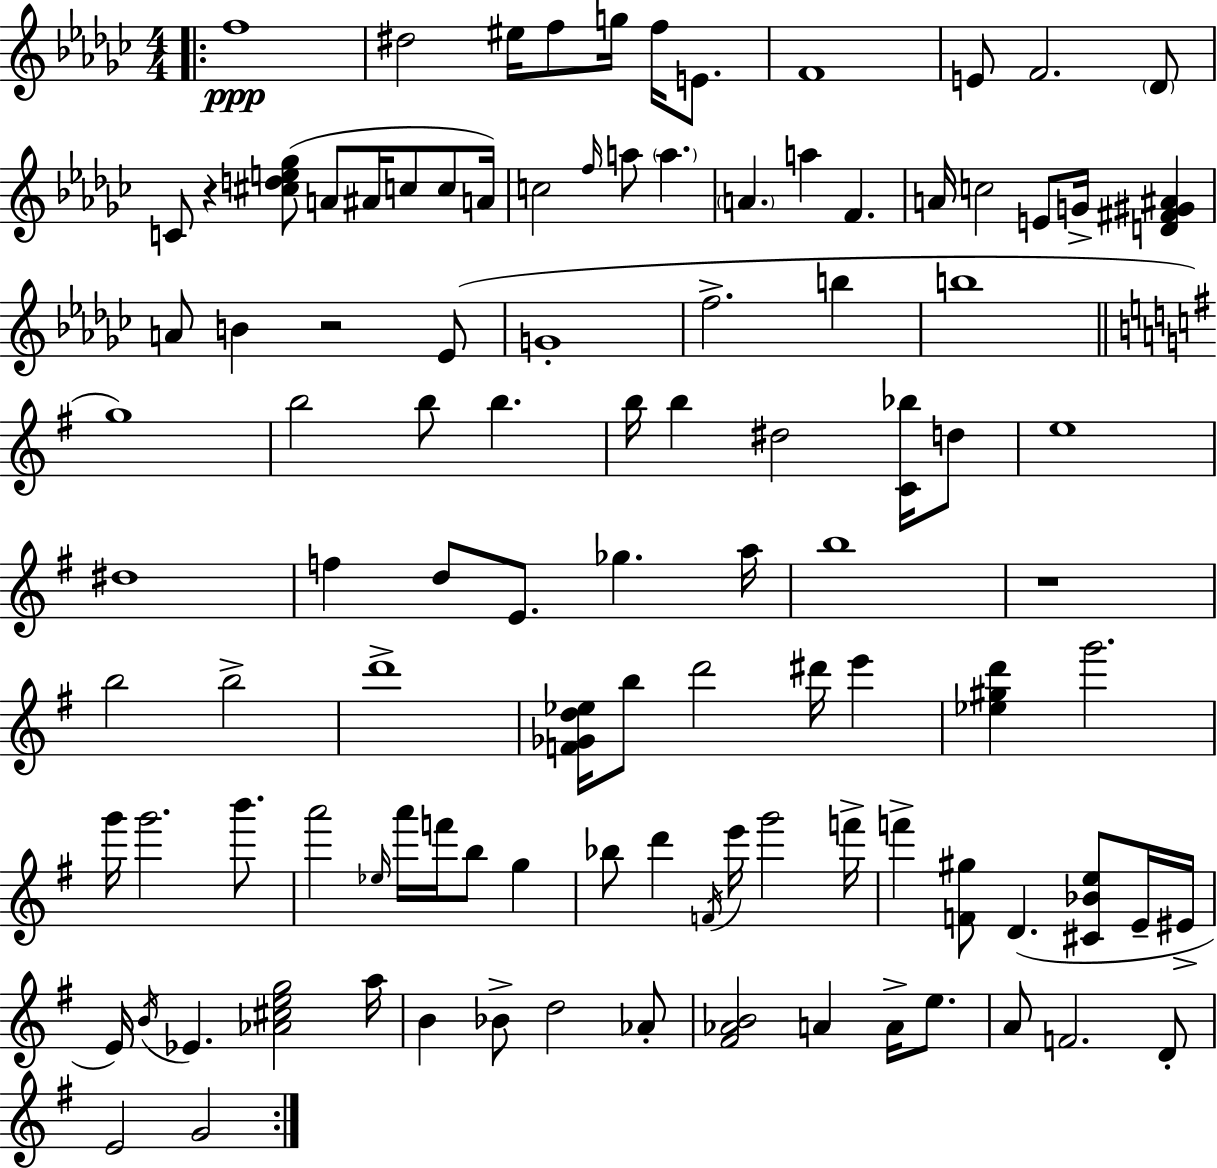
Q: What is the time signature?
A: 4/4